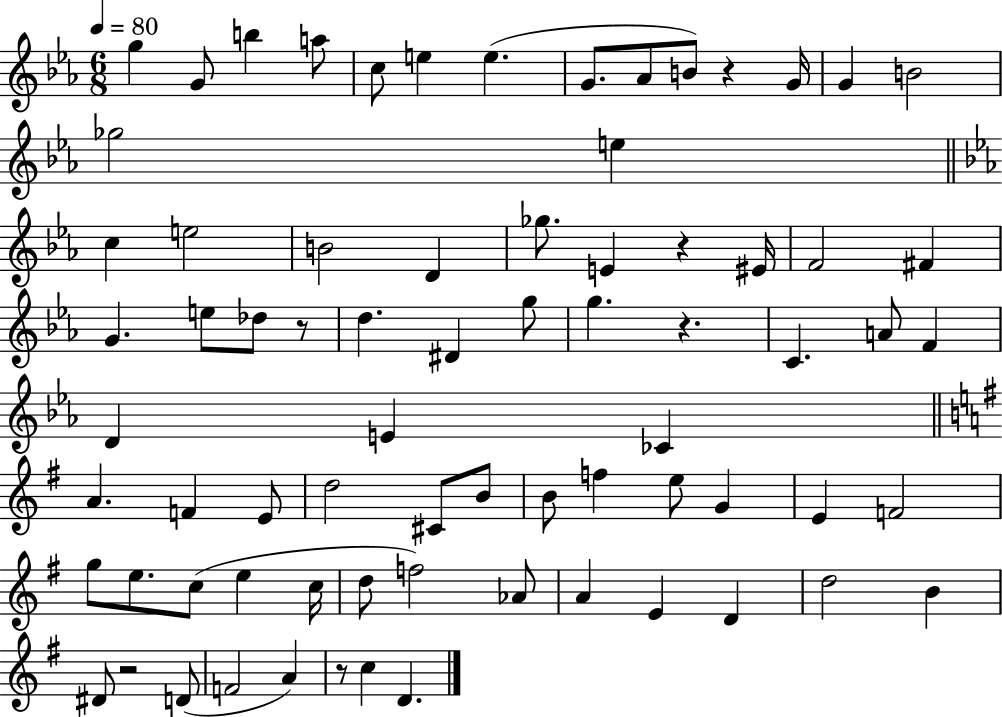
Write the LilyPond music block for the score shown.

{
  \clef treble
  \numericTimeSignature
  \time 6/8
  \key ees \major
  \tempo 4 = 80
  g''4 g'8 b''4 a''8 | c''8 e''4 e''4.( | g'8. aes'8 b'8) r4 g'16 | g'4 b'2 | \break ges''2 e''4 | \bar "||" \break \key c \minor c''4 e''2 | b'2 d'4 | ges''8. e'4 r4 eis'16 | f'2 fis'4 | \break g'4. e''8 des''8 r8 | d''4. dis'4 g''8 | g''4. r4. | c'4. a'8 f'4 | \break d'4 e'4 ces'4 | \bar "||" \break \key g \major a'4. f'4 e'8 | d''2 cis'8 b'8 | b'8 f''4 e''8 g'4 | e'4 f'2 | \break g''8 e''8. c''8( e''4 c''16 | d''8 f''2) aes'8 | a'4 e'4 d'4 | d''2 b'4 | \break dis'8 r2 d'8( | f'2 a'4) | r8 c''4 d'4. | \bar "|."
}